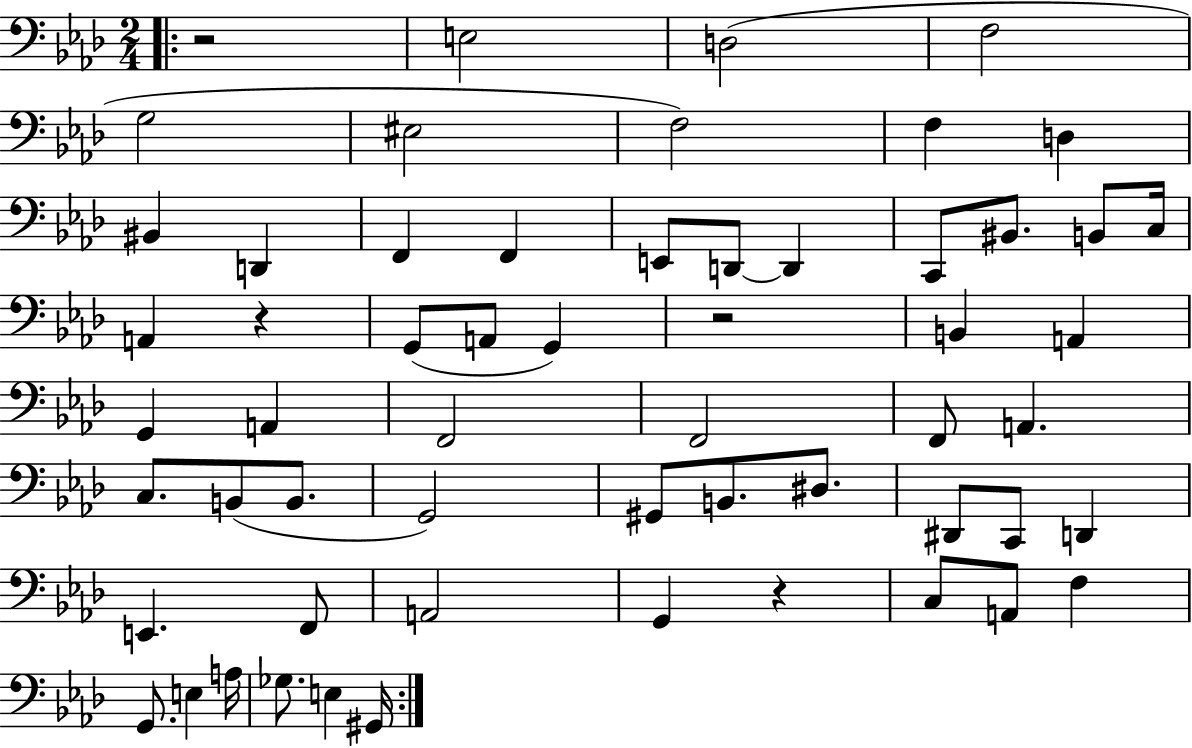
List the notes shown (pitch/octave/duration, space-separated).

R/h E3/h D3/h F3/h G3/h E#3/h F3/h F3/q D3/q B#2/q D2/q F2/q F2/q E2/e D2/e D2/q C2/e B#2/e. B2/e C3/s A2/q R/q G2/e A2/e G2/q R/h B2/q A2/q G2/q A2/q F2/h F2/h F2/e A2/q. C3/e. B2/e B2/e. G2/h G#2/e B2/e. D#3/e. D#2/e C2/e D2/q E2/q. F2/e A2/h G2/q R/q C3/e A2/e F3/q G2/e. E3/q A3/s Gb3/e. E3/q G#2/s